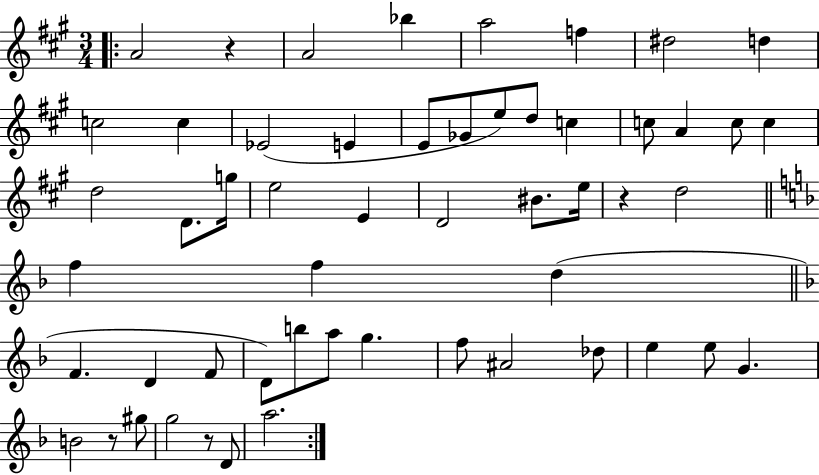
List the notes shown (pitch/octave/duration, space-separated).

A4/h R/q A4/h Bb5/q A5/h F5/q D#5/h D5/q C5/h C5/q Eb4/h E4/q E4/e Gb4/e E5/e D5/e C5/q C5/e A4/q C5/e C5/q D5/h D4/e. G5/s E5/h E4/q D4/h B#4/e. E5/s R/q D5/h F5/q F5/q D5/q F4/q. D4/q F4/e D4/e B5/e A5/e G5/q. F5/e A#4/h Db5/e E5/q E5/e G4/q. B4/h R/e G#5/e G5/h R/e D4/e A5/h.